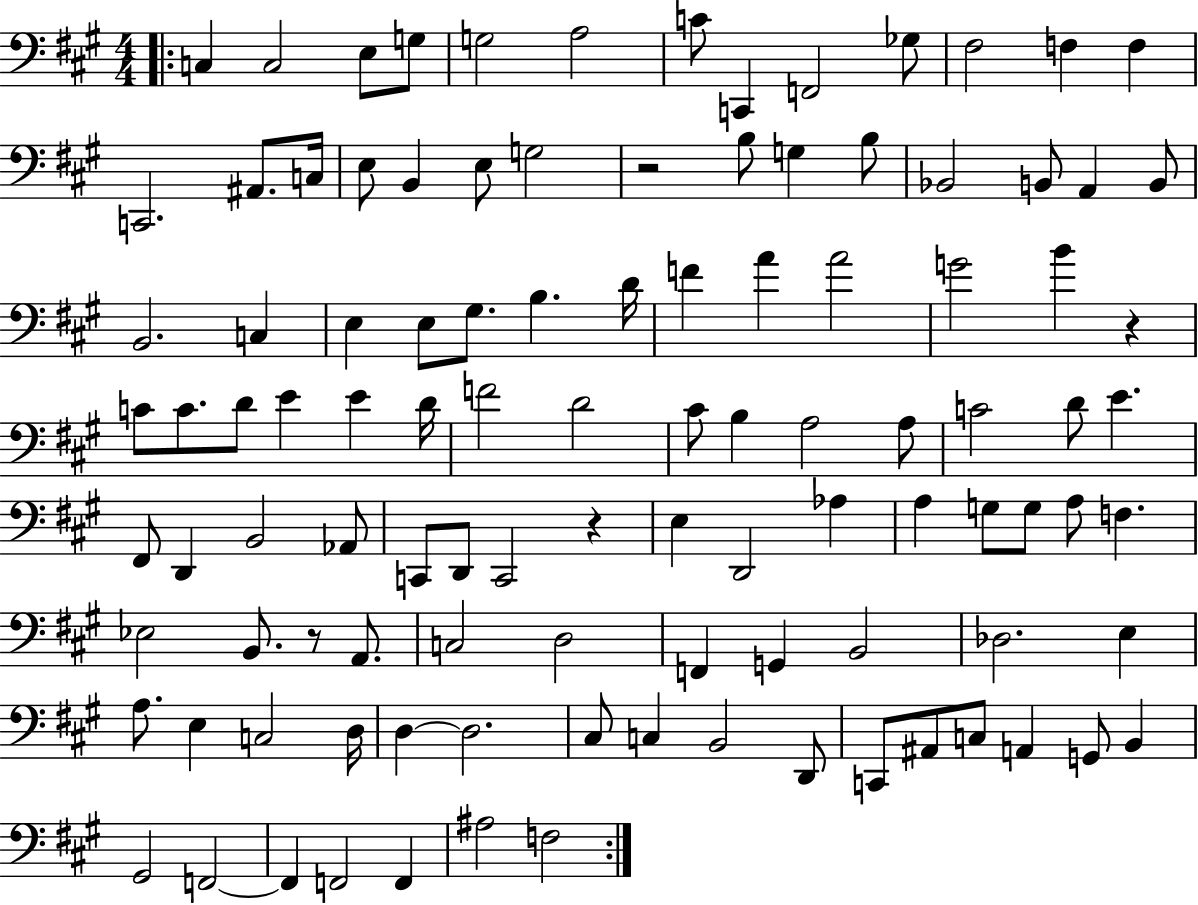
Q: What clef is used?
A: bass